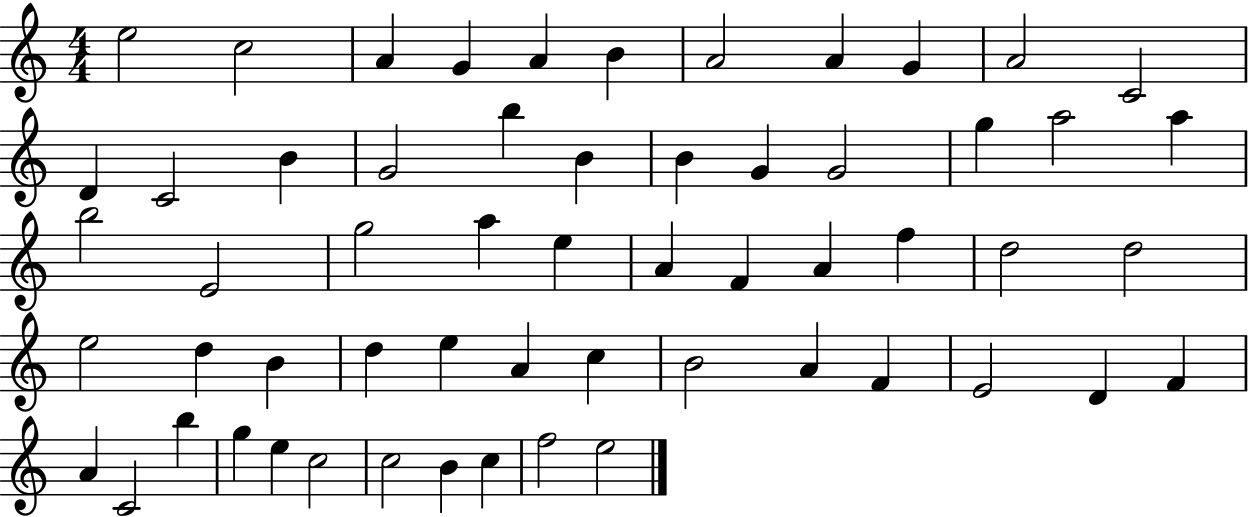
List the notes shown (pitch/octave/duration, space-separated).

E5/h C5/h A4/q G4/q A4/q B4/q A4/h A4/q G4/q A4/h C4/h D4/q C4/h B4/q G4/h B5/q B4/q B4/q G4/q G4/h G5/q A5/h A5/q B5/h E4/h G5/h A5/q E5/q A4/q F4/q A4/q F5/q D5/h D5/h E5/h D5/q B4/q D5/q E5/q A4/q C5/q B4/h A4/q F4/q E4/h D4/q F4/q A4/q C4/h B5/q G5/q E5/q C5/h C5/h B4/q C5/q F5/h E5/h